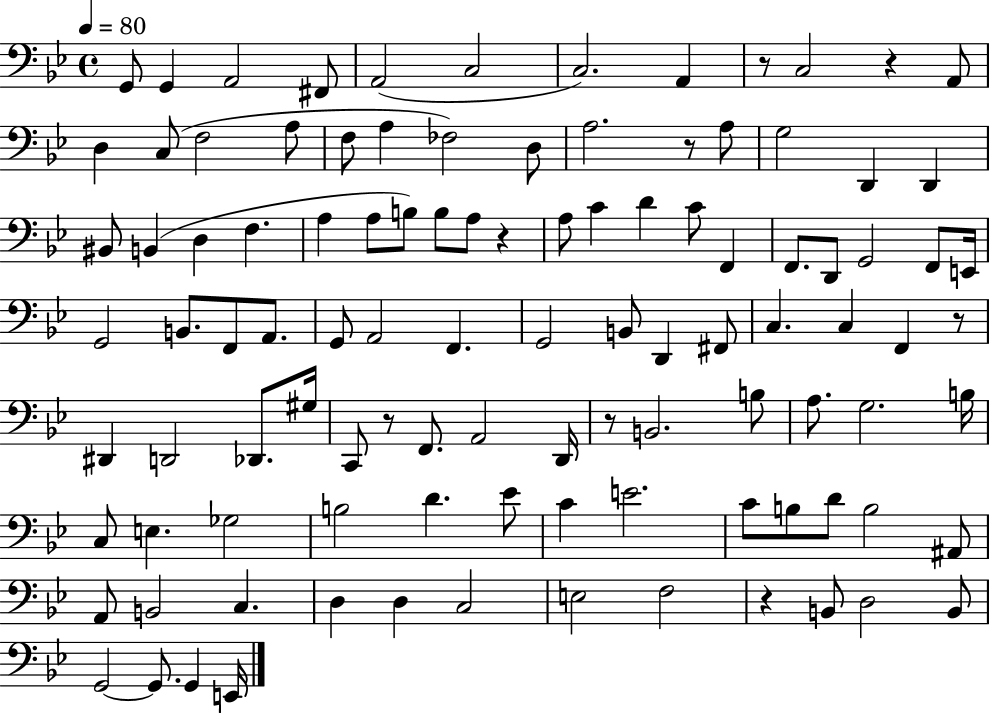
G2/e G2/q A2/h F#2/e A2/h C3/h C3/h. A2/q R/e C3/h R/q A2/e D3/q C3/e F3/h A3/e F3/e A3/q Fb3/h D3/e A3/h. R/e A3/e G3/h D2/q D2/q B#2/e B2/q D3/q F3/q. A3/q A3/e B3/e B3/e A3/e R/q A3/e C4/q D4/q C4/e F2/q F2/e. D2/e G2/h F2/e E2/s G2/h B2/e. F2/e A2/e. G2/e A2/h F2/q. G2/h B2/e D2/q F#2/e C3/q. C3/q F2/q R/e D#2/q D2/h Db2/e. G#3/s C2/e R/e F2/e. A2/h D2/s R/e B2/h. B3/e A3/e. G3/h. B3/s C3/e E3/q. Gb3/h B3/h D4/q. Eb4/e C4/q E4/h. C4/e B3/e D4/e B3/h A#2/e A2/e B2/h C3/q. D3/q D3/q C3/h E3/h F3/h R/q B2/e D3/h B2/e G2/h G2/e. G2/q E2/s